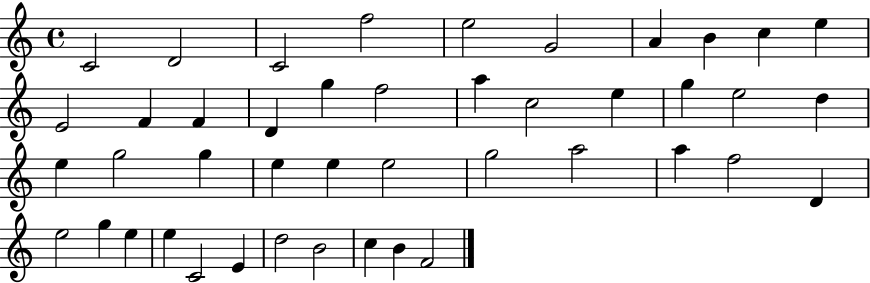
C4/h D4/h C4/h F5/h E5/h G4/h A4/q B4/q C5/q E5/q E4/h F4/q F4/q D4/q G5/q F5/h A5/q C5/h E5/q G5/q E5/h D5/q E5/q G5/h G5/q E5/q E5/q E5/h G5/h A5/h A5/q F5/h D4/q E5/h G5/q E5/q E5/q C4/h E4/q D5/h B4/h C5/q B4/q F4/h